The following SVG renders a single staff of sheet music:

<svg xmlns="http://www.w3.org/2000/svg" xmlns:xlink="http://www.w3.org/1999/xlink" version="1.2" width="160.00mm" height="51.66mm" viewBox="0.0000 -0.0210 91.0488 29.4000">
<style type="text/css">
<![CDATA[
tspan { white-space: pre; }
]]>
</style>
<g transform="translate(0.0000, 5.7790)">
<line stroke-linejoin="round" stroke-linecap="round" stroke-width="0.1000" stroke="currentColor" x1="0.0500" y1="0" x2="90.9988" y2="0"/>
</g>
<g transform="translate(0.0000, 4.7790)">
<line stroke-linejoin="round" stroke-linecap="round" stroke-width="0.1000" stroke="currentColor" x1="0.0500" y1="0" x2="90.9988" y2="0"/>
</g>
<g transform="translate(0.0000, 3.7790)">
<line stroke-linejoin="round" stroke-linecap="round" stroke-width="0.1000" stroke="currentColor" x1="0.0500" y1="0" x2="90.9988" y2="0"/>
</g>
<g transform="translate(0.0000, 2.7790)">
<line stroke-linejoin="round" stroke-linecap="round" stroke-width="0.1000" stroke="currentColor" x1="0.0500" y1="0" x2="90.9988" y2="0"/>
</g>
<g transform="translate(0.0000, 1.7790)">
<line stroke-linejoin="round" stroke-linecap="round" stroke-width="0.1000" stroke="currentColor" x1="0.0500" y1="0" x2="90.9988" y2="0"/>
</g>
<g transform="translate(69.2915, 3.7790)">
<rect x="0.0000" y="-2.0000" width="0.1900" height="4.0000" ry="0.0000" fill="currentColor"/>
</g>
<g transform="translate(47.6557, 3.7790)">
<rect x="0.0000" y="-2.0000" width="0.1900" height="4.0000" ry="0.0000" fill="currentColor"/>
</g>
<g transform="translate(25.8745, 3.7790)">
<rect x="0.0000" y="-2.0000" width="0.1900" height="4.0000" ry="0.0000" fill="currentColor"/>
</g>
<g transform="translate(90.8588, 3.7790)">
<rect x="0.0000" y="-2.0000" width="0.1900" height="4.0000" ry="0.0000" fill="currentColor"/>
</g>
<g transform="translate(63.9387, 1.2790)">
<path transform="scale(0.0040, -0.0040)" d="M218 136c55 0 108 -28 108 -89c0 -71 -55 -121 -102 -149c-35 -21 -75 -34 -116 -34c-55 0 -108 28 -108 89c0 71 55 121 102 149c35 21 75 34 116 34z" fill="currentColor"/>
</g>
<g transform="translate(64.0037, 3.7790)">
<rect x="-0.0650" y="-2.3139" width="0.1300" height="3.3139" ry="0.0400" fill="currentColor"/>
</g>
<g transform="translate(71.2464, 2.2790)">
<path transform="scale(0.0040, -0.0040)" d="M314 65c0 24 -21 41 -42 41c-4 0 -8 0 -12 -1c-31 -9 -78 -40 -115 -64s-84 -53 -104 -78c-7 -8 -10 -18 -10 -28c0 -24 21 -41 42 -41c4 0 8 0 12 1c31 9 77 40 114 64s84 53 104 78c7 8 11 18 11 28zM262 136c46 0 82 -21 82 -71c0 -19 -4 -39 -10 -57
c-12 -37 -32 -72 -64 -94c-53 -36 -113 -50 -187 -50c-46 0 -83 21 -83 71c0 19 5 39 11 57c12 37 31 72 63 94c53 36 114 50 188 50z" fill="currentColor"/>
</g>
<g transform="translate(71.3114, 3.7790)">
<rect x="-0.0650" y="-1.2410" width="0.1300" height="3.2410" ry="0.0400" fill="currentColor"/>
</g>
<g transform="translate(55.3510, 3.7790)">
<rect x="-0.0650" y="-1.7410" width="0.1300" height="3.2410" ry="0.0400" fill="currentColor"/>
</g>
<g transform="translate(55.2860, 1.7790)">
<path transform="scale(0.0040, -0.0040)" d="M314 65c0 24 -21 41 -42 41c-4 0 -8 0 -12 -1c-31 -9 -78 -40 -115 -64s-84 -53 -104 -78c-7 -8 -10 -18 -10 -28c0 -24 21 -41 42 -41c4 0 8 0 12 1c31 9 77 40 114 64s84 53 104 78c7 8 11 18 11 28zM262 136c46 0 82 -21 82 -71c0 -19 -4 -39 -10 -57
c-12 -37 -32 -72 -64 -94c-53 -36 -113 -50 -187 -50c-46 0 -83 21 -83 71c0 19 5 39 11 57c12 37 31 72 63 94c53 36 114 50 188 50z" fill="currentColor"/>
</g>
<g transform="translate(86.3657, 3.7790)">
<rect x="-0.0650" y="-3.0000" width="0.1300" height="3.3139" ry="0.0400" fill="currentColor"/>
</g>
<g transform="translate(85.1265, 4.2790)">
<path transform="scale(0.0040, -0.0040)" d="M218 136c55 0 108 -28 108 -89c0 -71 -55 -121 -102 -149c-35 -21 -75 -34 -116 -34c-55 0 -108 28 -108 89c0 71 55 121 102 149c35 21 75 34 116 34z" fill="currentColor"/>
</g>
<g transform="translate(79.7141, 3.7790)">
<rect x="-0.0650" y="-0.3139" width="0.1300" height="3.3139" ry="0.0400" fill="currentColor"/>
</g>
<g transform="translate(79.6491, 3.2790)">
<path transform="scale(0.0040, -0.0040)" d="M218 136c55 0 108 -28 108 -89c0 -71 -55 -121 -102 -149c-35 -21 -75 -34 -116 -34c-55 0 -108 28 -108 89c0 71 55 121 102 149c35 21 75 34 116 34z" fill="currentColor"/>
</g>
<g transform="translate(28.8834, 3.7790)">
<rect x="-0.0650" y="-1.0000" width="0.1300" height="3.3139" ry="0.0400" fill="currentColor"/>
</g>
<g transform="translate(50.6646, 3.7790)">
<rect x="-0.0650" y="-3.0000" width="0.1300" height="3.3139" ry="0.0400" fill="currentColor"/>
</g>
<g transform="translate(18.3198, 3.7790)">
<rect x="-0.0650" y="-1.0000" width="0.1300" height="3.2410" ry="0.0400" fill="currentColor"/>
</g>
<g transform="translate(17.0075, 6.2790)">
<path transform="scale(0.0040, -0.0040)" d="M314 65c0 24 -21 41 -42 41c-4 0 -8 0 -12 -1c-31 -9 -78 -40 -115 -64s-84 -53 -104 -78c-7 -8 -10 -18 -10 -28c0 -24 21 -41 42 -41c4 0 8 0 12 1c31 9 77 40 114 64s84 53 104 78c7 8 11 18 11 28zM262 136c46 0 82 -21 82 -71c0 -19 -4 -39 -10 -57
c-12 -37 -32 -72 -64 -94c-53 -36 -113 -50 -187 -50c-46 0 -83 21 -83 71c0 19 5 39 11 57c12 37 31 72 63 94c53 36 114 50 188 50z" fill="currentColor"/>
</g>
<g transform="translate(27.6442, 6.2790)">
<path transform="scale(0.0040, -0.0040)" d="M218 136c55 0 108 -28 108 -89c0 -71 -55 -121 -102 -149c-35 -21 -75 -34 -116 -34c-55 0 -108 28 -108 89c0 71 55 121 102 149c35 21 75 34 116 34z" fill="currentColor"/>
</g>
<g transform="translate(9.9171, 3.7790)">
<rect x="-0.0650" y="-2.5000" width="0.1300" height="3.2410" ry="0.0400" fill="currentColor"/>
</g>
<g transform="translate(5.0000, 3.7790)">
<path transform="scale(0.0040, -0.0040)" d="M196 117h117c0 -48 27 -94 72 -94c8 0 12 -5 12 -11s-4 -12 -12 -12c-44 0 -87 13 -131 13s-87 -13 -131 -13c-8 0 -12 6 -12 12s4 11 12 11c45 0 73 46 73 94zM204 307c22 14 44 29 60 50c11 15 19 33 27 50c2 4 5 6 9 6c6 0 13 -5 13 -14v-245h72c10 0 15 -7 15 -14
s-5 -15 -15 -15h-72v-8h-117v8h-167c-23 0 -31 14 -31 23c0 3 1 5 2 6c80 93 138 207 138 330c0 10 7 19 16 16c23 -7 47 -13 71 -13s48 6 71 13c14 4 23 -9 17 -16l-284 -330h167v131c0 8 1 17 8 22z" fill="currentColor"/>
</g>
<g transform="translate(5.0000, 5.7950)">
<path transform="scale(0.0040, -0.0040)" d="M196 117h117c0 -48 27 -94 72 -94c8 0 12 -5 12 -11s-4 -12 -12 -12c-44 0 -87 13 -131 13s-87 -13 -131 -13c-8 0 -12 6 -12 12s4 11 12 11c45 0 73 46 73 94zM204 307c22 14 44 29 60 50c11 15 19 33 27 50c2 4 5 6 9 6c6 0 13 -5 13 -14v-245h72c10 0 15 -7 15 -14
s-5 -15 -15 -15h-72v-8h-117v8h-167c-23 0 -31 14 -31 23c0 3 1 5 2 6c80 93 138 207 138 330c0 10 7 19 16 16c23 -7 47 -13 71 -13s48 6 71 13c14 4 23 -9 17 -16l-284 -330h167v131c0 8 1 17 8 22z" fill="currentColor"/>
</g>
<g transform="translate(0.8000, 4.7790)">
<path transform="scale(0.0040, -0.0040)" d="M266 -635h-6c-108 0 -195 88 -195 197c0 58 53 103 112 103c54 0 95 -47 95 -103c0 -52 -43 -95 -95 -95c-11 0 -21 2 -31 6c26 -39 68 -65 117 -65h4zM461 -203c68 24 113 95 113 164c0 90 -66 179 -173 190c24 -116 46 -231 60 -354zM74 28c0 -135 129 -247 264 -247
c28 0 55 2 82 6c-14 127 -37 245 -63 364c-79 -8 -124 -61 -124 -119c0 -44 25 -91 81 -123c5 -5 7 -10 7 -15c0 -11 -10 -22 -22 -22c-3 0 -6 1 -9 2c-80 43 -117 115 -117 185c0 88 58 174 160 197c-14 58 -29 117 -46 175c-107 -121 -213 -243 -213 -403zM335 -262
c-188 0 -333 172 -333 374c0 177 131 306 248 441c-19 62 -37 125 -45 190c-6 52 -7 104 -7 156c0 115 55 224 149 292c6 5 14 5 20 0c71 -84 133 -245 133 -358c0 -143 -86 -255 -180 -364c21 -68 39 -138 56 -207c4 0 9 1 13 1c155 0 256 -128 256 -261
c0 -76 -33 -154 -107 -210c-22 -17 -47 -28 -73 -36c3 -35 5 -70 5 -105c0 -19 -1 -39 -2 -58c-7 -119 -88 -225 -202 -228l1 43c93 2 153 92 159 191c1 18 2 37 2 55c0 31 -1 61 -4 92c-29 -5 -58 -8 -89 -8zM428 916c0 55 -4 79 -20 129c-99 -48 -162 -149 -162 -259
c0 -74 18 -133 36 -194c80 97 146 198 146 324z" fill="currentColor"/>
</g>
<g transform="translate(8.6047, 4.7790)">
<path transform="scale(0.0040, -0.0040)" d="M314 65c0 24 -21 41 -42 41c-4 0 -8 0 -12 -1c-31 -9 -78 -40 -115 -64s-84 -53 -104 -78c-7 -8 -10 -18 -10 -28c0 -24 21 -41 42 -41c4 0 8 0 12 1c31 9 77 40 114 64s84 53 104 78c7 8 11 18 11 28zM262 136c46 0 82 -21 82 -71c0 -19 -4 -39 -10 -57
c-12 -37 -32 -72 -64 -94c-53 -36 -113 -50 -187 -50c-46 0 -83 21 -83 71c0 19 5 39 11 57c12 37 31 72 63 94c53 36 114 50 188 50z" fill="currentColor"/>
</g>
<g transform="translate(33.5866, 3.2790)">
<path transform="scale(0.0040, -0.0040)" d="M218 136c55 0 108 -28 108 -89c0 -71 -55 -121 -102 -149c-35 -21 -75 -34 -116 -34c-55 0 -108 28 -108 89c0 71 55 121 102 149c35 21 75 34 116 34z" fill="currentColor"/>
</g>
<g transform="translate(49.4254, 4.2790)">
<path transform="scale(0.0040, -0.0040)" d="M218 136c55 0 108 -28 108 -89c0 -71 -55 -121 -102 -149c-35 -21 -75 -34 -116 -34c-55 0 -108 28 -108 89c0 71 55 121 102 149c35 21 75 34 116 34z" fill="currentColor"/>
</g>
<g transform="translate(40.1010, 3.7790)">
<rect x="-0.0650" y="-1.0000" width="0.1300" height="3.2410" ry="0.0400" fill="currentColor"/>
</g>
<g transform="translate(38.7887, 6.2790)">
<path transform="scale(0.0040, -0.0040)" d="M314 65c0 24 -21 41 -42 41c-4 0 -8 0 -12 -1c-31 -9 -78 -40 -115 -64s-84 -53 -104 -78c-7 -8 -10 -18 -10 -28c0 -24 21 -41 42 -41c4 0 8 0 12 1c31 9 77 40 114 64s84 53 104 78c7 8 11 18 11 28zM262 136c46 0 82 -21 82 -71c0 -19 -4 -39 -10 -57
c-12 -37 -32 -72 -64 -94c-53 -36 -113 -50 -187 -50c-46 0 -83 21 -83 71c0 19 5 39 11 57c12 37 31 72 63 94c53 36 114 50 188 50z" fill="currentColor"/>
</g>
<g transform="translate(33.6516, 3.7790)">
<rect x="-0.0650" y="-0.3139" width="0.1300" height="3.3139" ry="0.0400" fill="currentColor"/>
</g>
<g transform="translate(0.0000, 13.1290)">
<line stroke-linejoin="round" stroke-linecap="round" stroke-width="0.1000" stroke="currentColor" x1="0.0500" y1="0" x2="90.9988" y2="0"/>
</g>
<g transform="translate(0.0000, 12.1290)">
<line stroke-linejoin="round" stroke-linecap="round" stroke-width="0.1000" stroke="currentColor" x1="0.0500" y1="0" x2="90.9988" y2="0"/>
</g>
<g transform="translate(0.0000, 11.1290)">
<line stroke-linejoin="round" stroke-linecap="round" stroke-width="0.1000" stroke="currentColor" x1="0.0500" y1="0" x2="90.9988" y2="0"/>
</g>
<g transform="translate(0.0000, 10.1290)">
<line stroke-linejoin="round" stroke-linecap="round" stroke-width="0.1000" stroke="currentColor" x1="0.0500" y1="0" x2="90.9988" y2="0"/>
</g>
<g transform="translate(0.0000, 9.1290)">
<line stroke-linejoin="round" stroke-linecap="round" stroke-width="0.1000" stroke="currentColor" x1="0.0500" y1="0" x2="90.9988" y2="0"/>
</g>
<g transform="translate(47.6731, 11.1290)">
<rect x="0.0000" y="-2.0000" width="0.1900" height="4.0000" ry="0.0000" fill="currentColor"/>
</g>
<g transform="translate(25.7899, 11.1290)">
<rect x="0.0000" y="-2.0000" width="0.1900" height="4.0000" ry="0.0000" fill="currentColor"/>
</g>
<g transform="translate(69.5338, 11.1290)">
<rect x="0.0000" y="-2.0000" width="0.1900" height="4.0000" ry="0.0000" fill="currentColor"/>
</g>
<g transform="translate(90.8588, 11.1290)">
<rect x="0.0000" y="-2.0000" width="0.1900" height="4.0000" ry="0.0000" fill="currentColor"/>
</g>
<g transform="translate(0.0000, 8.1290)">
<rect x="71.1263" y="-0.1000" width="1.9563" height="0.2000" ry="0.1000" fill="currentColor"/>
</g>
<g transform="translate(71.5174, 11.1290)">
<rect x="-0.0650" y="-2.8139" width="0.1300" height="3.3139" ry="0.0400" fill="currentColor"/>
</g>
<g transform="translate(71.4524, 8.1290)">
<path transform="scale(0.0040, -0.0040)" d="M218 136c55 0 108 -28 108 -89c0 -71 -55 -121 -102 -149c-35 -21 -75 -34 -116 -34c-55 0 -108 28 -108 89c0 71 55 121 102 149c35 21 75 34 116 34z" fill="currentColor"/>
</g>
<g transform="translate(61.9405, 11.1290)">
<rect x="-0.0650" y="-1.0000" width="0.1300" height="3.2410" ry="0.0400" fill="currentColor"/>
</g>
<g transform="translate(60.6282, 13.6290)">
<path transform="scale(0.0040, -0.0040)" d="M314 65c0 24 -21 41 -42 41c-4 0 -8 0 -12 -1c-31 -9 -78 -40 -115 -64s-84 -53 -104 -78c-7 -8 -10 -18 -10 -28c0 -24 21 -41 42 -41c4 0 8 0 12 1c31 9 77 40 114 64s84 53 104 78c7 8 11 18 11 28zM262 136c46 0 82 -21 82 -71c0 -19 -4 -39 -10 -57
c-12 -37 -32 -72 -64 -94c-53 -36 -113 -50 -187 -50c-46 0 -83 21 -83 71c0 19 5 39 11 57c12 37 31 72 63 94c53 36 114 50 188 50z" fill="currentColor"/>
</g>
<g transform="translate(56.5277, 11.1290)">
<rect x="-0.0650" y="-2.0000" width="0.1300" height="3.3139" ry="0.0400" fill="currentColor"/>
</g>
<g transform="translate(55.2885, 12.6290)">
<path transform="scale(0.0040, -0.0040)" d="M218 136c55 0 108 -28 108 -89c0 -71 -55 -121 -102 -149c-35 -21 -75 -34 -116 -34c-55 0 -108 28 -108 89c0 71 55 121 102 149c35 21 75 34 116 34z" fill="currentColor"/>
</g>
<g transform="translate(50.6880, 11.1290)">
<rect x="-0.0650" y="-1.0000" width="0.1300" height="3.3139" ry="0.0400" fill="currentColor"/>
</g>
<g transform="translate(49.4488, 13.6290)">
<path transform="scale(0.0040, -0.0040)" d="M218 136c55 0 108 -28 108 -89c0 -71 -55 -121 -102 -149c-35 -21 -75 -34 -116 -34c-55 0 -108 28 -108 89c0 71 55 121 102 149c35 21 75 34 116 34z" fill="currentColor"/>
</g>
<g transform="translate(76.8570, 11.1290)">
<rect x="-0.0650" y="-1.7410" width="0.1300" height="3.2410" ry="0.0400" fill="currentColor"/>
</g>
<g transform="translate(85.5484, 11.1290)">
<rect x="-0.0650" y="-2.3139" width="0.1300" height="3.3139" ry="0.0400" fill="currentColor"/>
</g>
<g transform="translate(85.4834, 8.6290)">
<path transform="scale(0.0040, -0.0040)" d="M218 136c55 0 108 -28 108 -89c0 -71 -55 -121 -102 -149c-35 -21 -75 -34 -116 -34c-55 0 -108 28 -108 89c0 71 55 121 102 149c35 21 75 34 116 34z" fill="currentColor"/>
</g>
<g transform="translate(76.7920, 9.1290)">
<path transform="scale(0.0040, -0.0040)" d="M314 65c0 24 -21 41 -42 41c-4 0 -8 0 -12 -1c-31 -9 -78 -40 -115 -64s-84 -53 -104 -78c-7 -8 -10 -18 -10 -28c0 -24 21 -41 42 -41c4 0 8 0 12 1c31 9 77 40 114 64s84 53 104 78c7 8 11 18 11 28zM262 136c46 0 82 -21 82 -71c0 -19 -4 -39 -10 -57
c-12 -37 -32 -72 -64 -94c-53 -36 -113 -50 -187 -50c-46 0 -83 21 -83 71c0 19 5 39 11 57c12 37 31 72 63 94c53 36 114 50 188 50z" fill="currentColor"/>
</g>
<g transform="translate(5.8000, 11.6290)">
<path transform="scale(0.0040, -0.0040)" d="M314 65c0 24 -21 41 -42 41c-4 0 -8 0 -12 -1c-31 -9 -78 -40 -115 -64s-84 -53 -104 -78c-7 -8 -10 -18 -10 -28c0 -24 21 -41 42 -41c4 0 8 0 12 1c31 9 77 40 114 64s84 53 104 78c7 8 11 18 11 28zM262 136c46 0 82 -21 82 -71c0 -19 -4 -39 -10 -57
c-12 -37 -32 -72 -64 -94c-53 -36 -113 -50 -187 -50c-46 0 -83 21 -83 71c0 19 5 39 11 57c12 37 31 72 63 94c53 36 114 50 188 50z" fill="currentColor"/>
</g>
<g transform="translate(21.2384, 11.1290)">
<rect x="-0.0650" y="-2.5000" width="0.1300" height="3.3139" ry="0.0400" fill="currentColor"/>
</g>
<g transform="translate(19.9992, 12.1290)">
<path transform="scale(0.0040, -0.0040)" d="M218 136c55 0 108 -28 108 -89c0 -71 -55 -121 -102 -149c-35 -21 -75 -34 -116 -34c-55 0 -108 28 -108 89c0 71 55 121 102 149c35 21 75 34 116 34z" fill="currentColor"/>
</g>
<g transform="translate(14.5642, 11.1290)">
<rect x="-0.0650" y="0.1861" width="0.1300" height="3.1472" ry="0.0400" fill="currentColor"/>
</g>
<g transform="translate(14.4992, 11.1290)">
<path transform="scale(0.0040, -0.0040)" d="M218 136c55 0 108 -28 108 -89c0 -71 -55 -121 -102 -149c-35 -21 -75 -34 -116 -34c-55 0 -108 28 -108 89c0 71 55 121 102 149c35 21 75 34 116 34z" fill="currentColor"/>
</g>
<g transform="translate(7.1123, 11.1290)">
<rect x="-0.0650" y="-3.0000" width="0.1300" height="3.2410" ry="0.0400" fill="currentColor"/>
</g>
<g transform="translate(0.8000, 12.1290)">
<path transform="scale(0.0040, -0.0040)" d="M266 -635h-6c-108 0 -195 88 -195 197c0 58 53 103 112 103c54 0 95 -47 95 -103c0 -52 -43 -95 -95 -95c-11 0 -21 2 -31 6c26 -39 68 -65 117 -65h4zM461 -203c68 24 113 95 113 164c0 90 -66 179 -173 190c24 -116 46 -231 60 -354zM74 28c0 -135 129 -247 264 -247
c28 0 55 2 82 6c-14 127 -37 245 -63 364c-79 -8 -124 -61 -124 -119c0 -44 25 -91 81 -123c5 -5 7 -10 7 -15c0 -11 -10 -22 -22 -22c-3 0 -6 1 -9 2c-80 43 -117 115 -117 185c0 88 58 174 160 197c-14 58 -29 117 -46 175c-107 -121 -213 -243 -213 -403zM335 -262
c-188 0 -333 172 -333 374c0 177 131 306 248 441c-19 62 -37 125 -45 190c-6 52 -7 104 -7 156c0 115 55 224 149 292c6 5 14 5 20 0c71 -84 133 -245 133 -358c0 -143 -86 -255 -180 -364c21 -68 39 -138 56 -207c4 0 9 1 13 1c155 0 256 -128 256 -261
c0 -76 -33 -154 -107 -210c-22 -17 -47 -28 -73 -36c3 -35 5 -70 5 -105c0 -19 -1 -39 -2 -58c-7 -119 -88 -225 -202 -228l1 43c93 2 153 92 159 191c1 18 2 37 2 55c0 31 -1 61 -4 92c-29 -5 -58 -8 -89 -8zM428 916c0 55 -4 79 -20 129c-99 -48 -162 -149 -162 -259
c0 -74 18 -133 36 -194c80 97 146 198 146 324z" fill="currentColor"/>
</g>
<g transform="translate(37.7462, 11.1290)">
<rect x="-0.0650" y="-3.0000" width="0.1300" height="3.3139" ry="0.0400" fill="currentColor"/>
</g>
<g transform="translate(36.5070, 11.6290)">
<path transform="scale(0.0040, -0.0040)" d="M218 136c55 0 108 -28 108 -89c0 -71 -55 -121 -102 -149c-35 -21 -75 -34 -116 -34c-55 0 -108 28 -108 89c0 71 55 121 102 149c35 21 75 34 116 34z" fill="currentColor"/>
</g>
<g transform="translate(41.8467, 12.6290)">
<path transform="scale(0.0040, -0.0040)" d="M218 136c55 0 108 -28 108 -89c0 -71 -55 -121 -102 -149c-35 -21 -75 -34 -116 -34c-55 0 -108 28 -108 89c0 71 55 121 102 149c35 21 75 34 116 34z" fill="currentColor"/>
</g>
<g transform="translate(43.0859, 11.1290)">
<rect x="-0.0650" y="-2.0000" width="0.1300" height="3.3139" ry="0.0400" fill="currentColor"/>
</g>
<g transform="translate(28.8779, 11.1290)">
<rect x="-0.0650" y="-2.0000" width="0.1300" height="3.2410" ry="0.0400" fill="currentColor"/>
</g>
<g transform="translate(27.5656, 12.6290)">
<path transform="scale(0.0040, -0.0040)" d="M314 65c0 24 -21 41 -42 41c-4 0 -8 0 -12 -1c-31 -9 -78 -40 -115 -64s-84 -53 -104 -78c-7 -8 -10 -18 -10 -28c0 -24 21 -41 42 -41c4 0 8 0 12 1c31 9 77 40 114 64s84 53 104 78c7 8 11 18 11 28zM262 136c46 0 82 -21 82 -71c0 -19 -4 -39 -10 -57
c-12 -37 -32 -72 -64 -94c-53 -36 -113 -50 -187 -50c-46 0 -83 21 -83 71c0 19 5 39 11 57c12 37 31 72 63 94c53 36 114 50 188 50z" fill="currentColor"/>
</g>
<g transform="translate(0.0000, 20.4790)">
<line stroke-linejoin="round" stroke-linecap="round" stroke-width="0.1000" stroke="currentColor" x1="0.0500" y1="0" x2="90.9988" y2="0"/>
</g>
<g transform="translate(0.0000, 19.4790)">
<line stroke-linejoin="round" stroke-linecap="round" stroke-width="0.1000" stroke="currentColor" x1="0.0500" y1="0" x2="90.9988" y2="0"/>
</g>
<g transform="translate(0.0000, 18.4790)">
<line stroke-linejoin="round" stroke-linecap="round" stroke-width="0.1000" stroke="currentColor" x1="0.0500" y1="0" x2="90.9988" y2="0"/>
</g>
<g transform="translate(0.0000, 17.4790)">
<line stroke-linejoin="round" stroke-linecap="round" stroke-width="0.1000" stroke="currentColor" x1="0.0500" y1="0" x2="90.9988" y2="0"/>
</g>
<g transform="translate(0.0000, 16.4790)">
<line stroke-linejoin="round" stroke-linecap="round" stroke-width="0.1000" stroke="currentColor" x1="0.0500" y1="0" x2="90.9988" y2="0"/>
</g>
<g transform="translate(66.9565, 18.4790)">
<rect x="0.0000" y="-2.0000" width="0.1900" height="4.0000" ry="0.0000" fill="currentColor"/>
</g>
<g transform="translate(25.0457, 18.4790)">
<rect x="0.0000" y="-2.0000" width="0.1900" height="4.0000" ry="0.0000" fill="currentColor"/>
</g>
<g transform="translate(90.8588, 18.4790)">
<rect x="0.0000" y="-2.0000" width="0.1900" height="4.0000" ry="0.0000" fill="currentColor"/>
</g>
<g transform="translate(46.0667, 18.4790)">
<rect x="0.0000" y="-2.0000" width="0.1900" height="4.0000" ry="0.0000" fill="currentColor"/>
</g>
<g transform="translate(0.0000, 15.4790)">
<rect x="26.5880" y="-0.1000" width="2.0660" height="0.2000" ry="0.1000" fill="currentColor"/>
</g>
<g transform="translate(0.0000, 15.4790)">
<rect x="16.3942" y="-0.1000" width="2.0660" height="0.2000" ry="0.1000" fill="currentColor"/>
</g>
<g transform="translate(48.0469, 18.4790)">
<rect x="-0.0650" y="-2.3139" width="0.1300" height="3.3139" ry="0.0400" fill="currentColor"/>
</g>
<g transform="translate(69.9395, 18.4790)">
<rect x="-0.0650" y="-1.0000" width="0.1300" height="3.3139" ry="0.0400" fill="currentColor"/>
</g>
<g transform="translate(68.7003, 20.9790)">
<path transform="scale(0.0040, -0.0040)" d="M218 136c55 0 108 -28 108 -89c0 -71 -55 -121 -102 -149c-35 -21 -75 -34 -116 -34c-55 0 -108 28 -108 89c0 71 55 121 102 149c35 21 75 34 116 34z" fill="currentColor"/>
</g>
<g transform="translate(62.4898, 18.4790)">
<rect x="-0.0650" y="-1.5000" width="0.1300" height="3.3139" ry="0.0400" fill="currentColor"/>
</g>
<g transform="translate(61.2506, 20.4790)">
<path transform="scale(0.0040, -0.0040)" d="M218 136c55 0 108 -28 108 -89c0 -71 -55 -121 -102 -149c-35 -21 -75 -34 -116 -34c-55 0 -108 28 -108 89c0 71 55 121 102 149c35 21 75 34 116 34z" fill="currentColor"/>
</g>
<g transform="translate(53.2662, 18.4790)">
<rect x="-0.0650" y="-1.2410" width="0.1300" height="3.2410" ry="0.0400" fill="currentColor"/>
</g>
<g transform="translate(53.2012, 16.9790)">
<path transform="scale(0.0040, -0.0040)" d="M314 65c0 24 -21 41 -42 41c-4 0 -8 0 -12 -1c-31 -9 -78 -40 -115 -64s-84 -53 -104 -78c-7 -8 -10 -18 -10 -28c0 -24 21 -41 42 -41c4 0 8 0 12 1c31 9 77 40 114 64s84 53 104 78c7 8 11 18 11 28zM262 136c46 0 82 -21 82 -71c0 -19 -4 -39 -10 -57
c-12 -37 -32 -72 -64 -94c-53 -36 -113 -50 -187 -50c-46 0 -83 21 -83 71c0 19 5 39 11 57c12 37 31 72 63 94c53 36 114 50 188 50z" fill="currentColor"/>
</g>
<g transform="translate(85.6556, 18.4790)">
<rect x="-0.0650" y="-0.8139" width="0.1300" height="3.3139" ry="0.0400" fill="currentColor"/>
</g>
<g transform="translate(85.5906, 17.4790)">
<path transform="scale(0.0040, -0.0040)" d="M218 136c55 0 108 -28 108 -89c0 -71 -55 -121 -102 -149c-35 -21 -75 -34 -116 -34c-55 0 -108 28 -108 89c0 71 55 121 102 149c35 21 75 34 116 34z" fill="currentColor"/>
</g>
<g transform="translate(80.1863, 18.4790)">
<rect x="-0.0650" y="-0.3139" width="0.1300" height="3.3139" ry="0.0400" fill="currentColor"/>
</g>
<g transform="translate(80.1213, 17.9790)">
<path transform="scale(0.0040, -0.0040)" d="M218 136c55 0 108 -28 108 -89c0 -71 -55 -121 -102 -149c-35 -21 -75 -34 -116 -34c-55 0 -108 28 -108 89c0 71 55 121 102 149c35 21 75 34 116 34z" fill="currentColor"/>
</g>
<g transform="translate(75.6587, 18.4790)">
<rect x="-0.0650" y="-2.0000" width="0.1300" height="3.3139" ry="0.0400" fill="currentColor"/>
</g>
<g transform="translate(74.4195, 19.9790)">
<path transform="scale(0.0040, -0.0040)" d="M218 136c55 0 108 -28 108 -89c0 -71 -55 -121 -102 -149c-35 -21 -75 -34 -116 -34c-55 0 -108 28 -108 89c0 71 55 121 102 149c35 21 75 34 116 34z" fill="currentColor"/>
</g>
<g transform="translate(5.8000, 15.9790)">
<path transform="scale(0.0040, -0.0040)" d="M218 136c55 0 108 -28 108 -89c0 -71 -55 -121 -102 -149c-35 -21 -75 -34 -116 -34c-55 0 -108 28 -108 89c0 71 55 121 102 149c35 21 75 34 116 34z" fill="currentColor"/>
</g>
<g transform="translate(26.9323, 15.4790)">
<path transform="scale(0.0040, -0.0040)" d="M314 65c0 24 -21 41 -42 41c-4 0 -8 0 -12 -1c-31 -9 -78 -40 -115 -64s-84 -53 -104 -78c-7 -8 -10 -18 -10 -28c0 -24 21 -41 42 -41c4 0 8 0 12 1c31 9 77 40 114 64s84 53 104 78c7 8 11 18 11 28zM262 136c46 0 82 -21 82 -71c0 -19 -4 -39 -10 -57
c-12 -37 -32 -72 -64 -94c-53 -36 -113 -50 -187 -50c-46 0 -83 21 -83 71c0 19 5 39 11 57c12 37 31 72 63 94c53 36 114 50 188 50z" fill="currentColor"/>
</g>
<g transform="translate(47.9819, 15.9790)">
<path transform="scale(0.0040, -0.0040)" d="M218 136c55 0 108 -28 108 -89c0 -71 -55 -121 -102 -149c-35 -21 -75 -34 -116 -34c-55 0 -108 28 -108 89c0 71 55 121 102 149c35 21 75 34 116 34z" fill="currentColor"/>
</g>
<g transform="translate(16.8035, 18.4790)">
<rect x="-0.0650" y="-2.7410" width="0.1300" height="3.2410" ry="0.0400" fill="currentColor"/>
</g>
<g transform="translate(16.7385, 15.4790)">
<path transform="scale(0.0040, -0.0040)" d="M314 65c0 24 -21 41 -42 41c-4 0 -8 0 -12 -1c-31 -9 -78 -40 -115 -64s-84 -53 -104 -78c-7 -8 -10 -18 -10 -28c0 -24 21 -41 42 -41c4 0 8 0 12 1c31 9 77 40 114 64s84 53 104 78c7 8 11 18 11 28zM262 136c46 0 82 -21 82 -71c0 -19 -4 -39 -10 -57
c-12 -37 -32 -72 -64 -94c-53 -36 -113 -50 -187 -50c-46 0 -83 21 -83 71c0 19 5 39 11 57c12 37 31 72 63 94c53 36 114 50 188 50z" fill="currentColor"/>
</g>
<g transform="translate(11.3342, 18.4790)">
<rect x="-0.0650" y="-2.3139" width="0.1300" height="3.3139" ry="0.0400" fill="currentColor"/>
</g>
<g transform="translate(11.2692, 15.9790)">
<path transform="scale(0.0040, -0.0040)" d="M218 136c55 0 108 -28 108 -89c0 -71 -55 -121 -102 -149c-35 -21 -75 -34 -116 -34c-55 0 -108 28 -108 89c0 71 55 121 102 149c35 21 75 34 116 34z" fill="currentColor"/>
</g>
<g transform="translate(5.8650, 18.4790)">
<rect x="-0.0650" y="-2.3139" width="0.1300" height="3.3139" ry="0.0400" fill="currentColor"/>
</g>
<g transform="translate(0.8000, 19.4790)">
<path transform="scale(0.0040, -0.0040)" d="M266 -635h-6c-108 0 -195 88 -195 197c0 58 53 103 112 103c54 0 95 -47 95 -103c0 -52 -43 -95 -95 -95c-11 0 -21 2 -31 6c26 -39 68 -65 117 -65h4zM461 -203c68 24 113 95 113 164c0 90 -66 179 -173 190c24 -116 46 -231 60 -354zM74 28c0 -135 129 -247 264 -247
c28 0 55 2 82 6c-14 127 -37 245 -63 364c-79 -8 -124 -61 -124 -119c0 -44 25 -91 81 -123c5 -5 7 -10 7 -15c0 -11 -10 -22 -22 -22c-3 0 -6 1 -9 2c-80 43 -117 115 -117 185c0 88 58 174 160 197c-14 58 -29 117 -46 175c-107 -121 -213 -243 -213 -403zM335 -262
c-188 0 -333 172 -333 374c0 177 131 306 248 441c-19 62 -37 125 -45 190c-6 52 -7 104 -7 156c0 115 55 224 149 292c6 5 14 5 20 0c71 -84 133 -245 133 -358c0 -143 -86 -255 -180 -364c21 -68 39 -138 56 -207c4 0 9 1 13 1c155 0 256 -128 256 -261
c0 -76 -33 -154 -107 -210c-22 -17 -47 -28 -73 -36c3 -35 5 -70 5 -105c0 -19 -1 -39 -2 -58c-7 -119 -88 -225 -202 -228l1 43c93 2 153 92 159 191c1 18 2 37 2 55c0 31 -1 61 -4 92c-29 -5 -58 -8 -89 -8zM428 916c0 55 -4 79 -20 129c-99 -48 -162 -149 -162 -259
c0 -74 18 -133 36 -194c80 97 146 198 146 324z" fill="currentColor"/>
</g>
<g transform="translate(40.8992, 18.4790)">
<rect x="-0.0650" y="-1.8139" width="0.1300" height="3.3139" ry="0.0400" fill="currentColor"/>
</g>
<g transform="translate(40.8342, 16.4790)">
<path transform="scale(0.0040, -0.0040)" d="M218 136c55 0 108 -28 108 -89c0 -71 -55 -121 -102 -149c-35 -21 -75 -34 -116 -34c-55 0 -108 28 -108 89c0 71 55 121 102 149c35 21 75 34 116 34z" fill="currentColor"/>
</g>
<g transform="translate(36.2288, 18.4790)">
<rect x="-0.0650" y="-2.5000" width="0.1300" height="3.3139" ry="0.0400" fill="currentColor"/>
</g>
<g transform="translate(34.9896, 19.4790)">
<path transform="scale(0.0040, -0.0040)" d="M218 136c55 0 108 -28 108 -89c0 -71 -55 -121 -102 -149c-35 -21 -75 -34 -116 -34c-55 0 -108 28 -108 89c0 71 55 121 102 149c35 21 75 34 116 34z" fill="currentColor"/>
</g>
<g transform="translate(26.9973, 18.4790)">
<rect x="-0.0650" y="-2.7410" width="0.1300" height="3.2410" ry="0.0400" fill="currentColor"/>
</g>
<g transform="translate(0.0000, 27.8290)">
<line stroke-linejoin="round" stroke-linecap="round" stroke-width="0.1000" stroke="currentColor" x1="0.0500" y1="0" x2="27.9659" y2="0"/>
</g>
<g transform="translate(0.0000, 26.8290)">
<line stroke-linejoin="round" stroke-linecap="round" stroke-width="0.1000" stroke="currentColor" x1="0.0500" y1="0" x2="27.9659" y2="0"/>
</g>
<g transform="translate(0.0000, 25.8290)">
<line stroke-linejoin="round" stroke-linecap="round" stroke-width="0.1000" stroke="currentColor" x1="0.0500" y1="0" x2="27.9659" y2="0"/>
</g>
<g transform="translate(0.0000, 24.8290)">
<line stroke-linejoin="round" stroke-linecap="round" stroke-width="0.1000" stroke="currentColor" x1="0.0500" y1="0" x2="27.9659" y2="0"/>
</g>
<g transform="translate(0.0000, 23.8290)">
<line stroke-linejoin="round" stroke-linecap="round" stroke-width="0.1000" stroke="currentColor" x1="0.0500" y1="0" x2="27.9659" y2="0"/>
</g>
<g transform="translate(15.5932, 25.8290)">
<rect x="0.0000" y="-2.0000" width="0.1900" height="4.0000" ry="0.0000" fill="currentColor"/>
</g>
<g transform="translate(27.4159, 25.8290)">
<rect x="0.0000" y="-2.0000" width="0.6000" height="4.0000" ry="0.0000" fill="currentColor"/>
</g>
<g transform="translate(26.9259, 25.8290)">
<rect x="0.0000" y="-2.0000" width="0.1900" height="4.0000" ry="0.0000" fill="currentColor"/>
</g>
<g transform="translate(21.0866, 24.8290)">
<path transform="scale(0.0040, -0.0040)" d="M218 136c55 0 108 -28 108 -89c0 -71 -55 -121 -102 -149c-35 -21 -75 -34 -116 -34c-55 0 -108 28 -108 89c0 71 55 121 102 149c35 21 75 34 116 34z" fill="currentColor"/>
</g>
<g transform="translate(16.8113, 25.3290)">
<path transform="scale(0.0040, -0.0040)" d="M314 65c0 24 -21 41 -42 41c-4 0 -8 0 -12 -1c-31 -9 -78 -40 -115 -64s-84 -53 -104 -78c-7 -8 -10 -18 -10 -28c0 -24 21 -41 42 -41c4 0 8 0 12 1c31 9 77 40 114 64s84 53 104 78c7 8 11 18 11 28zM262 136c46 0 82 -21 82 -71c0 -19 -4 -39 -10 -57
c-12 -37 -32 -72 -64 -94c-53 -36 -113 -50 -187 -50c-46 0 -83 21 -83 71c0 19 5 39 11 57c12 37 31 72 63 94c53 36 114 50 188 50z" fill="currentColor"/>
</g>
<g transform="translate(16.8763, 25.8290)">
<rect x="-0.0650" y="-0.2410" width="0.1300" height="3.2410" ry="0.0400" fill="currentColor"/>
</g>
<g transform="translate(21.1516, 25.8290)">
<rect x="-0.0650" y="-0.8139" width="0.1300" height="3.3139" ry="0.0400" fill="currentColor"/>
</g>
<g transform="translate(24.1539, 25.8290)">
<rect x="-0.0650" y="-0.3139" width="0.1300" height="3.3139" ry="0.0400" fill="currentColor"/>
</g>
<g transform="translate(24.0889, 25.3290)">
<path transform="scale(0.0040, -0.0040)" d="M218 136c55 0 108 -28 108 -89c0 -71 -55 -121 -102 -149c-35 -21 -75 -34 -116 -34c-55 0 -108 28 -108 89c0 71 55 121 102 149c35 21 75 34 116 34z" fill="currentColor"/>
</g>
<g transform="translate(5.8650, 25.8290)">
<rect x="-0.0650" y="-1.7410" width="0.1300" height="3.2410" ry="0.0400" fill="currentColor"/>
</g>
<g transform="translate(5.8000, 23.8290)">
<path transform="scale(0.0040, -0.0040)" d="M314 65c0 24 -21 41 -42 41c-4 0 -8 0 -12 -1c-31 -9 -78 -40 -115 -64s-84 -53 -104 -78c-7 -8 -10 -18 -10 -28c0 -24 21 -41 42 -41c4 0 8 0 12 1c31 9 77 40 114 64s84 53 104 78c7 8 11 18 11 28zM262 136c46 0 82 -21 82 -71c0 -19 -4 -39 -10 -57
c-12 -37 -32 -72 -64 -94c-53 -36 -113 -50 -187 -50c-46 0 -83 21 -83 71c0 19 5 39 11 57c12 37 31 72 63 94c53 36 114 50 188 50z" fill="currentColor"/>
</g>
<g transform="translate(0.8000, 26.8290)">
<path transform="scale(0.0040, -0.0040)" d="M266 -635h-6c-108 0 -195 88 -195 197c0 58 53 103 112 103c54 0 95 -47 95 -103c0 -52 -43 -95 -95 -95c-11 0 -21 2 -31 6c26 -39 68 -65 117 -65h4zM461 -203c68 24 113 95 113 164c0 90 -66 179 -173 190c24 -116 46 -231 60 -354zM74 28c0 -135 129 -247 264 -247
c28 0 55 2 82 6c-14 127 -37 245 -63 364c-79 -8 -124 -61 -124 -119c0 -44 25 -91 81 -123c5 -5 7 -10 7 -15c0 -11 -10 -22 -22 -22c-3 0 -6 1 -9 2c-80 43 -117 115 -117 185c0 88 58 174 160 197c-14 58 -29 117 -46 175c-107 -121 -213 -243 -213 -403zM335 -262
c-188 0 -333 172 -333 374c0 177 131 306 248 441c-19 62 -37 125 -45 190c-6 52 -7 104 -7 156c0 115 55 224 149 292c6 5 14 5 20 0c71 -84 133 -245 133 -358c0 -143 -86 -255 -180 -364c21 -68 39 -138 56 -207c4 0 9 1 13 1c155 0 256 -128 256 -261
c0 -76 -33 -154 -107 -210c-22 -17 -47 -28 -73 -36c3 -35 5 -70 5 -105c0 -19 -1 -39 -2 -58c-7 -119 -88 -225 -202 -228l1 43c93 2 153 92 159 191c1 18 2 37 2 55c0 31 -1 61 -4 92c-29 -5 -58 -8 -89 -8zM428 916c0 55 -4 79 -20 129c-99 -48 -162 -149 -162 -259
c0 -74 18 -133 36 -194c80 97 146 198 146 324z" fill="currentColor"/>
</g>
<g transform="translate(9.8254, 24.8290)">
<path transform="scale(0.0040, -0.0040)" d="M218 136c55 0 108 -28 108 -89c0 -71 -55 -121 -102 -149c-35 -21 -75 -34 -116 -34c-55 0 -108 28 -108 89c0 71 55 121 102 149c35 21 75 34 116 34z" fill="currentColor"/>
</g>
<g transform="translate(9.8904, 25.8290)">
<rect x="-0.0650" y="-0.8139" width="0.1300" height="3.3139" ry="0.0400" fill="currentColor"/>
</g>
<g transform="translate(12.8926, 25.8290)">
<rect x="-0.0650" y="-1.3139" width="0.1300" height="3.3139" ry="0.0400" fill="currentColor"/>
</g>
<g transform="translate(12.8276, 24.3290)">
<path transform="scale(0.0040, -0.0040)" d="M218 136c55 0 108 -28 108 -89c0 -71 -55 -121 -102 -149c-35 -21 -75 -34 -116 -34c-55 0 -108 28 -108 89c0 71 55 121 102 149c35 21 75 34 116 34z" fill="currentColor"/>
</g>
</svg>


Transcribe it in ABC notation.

X:1
T:
M:4/4
L:1/8
K:C
G4 D4 | D2 c2 D4 | A2 f4 g2 | e4 c2 A2 |
A4 B2 G2 | F4 A2 F2 | D2 F2 D4 | a2 f4 g2 |
g2 g2 a4 | a4 G2 f2 | g2 e4 E2 | D2 F2 c2 d2 |
f4 d2 e2 | c4 d2 c2 |]